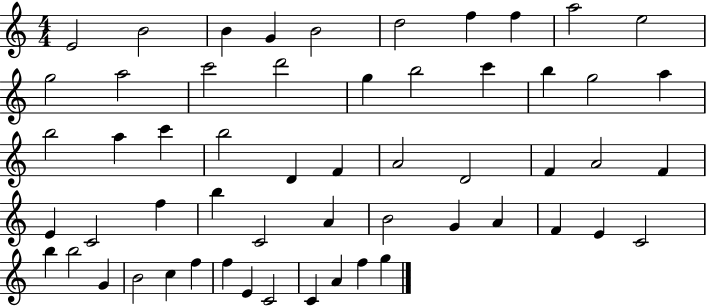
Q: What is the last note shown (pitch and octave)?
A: G5